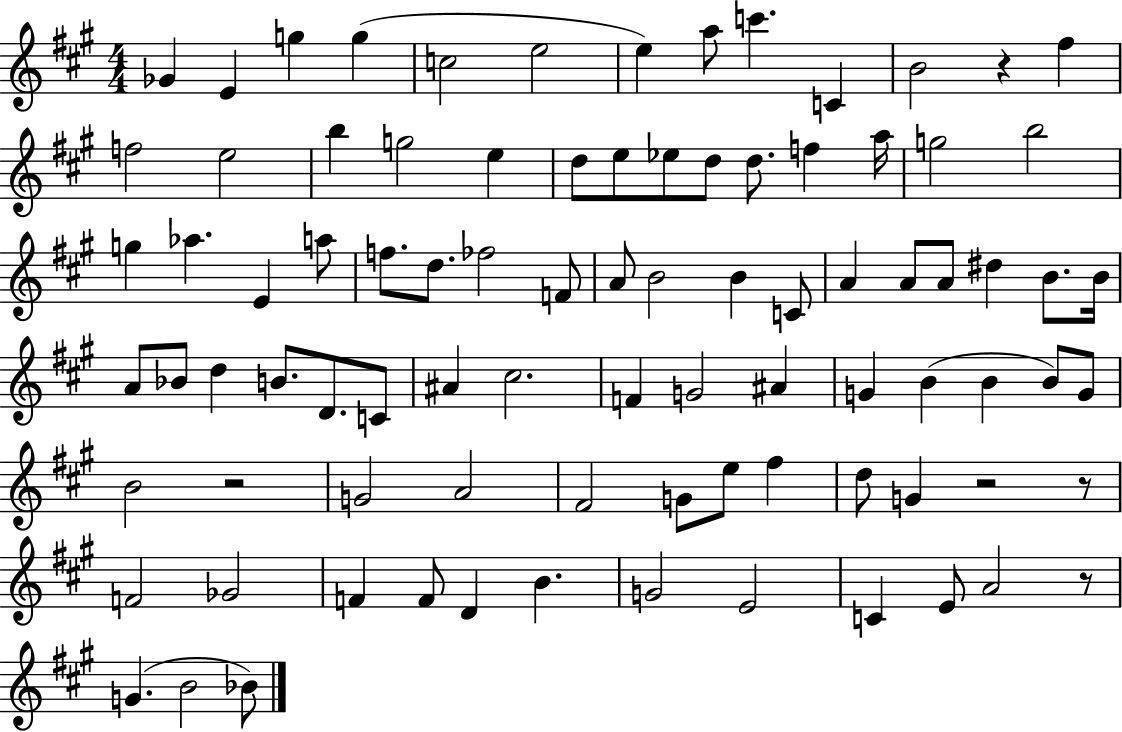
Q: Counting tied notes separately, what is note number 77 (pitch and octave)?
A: E4